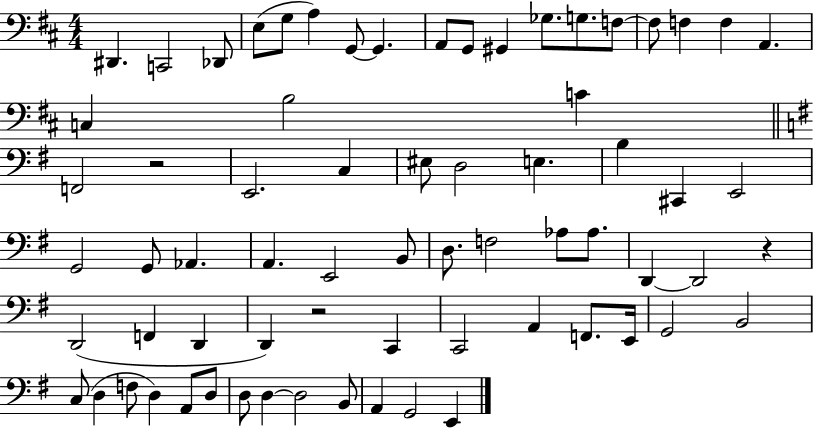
{
  \clef bass
  \numericTimeSignature
  \time 4/4
  \key d \major
  dis,4. c,2 des,8 | e8( g8 a4) g,8~ g,4. | a,8 g,8 gis,4 ges8. g8. f8~ | f8 f4 f4 a,4. | \break c4 b2 c'4 | \bar "||" \break \key g \major f,2 r2 | e,2. c4 | eis8 d2 e4. | b4 cis,4 e,2 | \break g,2 g,8 aes,4. | a,4. e,2 b,8 | d8. f2 aes8 aes8. | d,4~ d,2 r4 | \break d,2( f,4 d,4 | d,4) r2 c,4 | c,2 a,4 f,8. e,16 | g,2 b,2 | \break c8( d4 f8 d4) a,8 d8 | d8 d4~ d2 b,8 | a,4 g,2 e,4 | \bar "|."
}